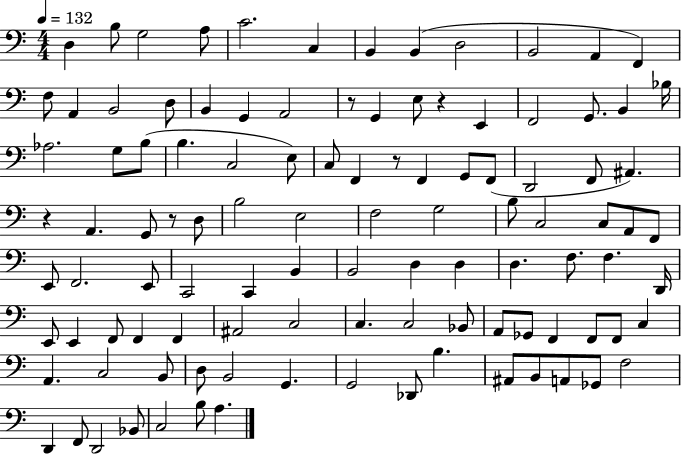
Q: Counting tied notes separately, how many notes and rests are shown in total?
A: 107